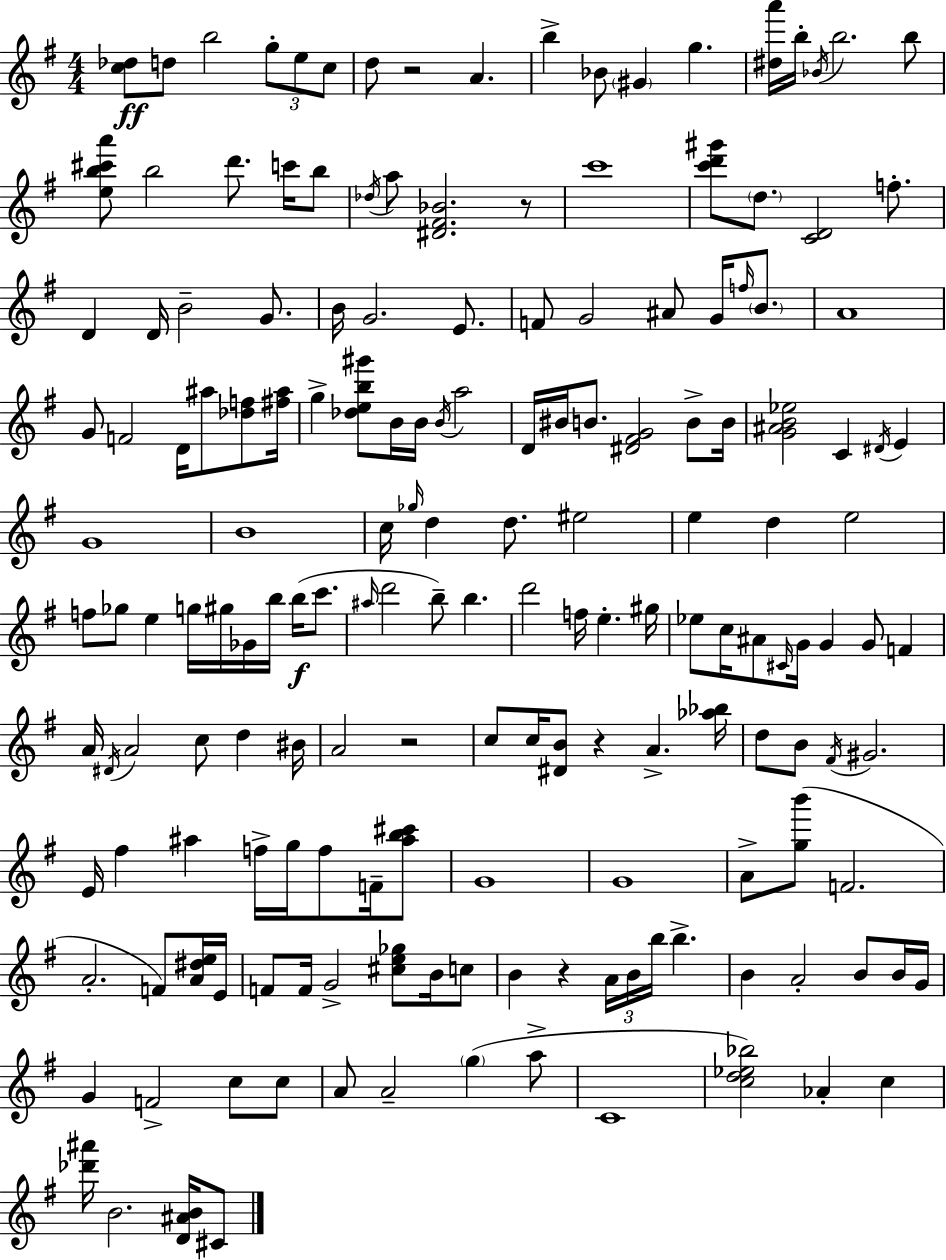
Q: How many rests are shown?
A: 5